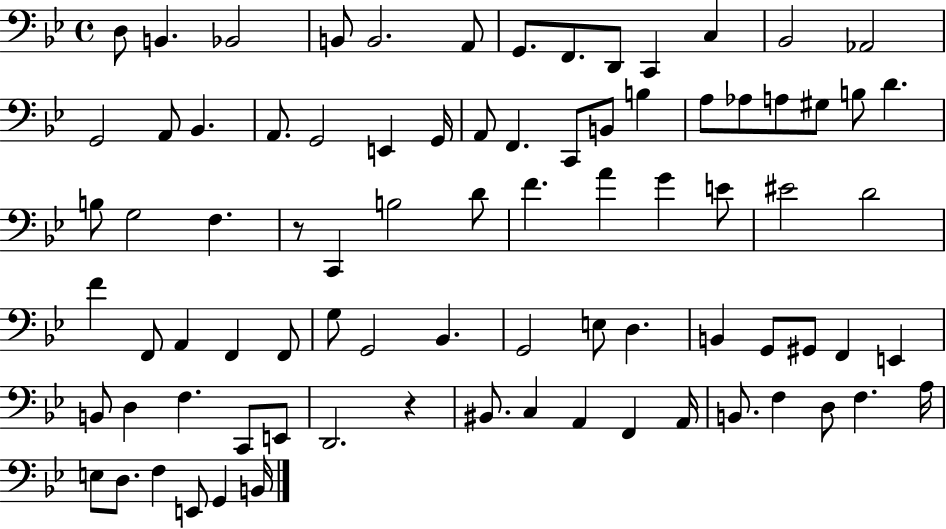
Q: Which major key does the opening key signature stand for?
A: Bb major